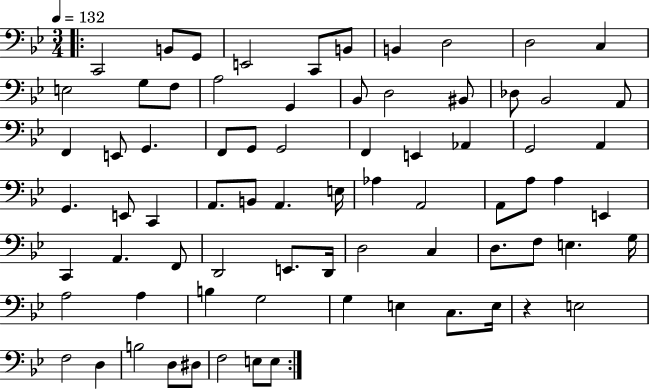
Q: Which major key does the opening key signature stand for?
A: Bb major